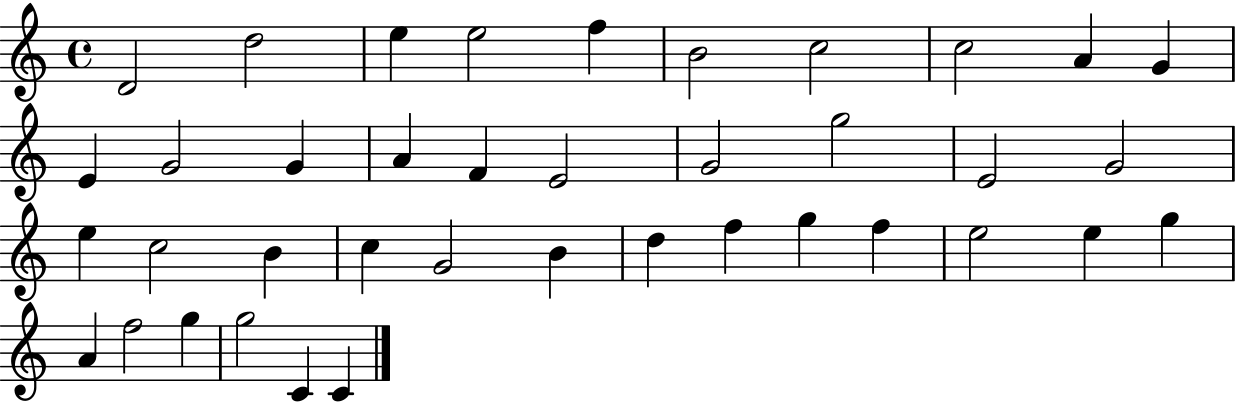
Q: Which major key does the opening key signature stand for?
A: C major